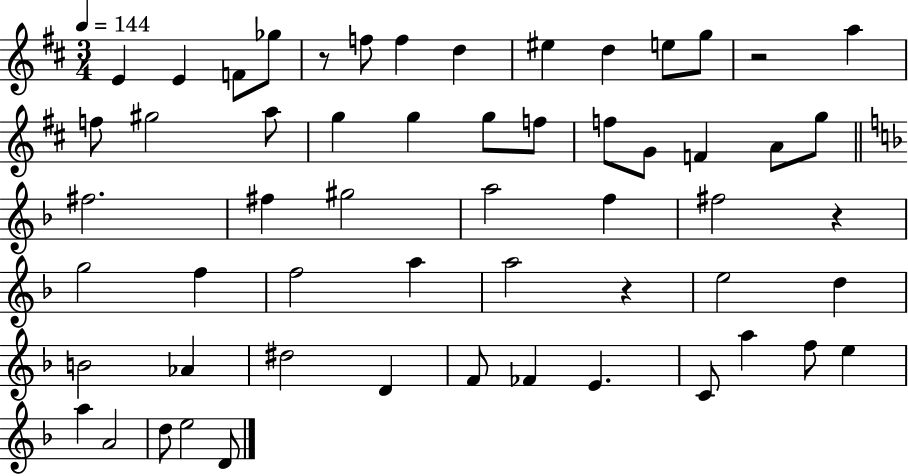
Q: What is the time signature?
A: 3/4